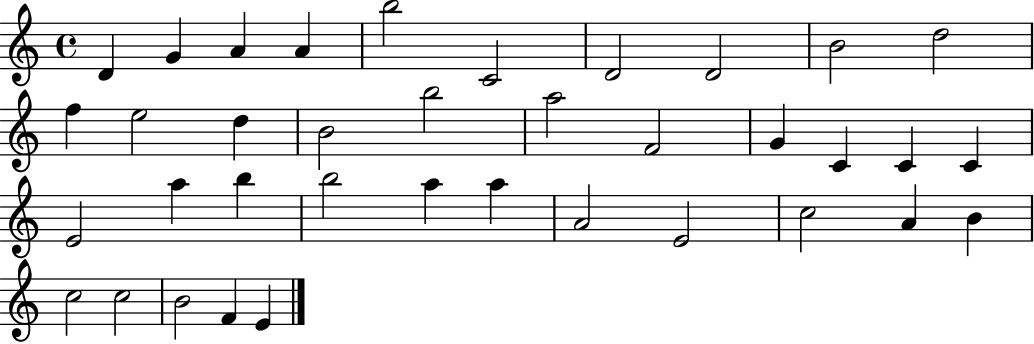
X:1
T:
M:C
L:1/8
K:C
D2 G2 A2 A2 | b4 C4 | D4 D4 | B4 d4 |
f2 e4 d2 | B4 b4 | a4 F4 | G2 C2 C2 C2 |
E4 a2 b2 | b4 a2 a2 | A4 E4 | c4 A2 B2 |
c4 c4 | B4 F2 E2 |]